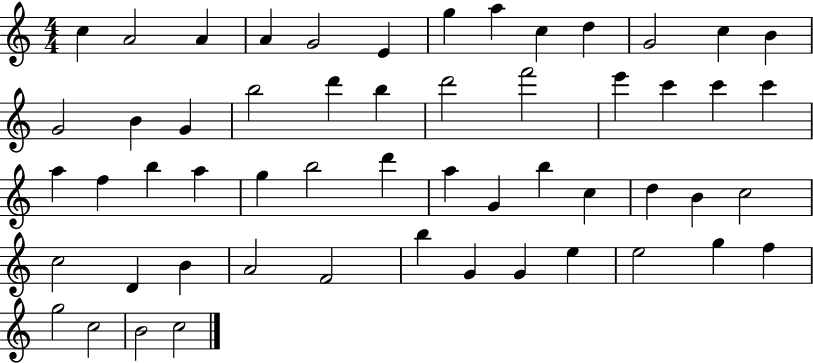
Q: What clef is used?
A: treble